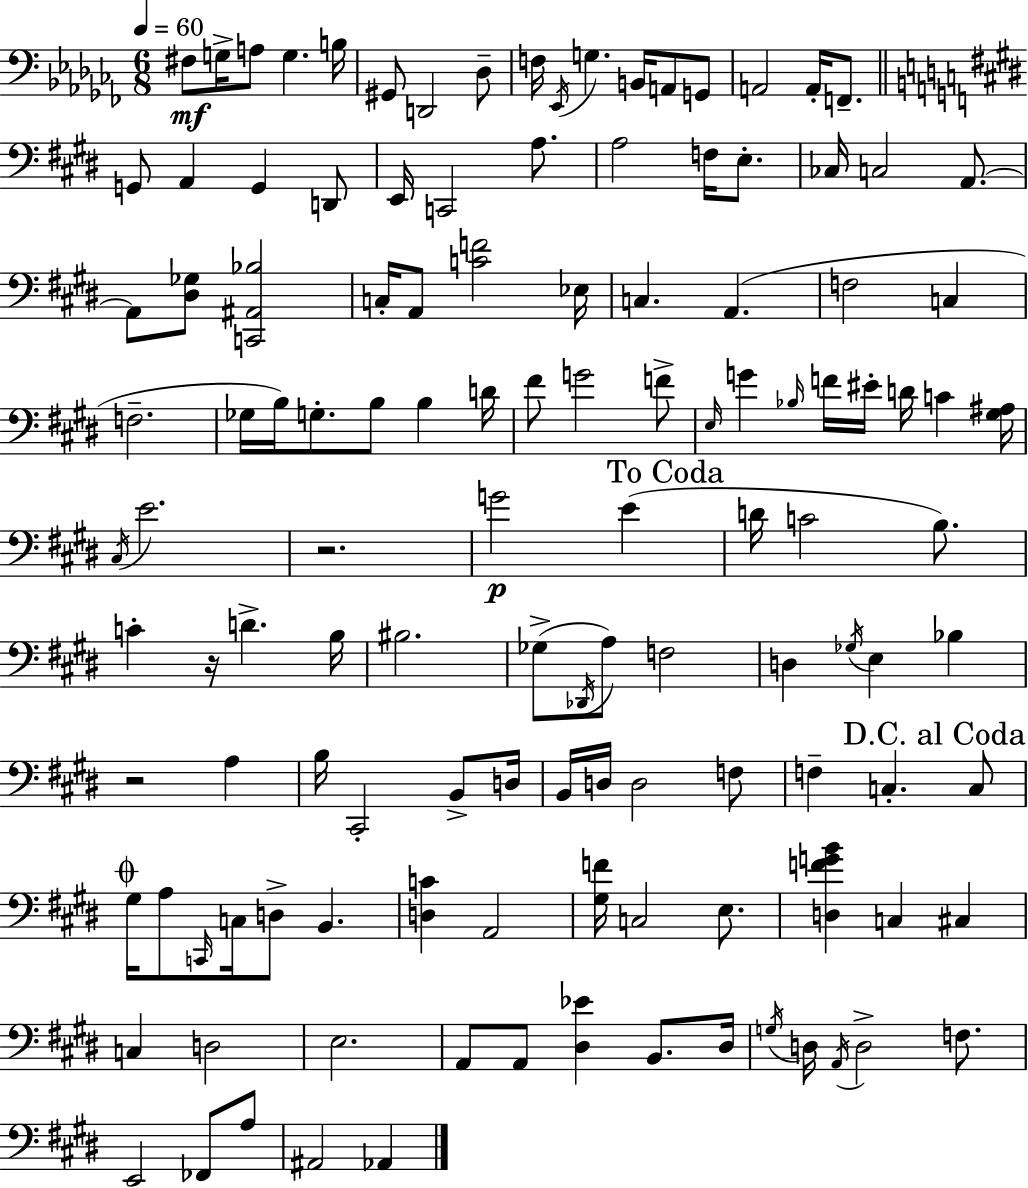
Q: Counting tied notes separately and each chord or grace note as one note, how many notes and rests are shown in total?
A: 125